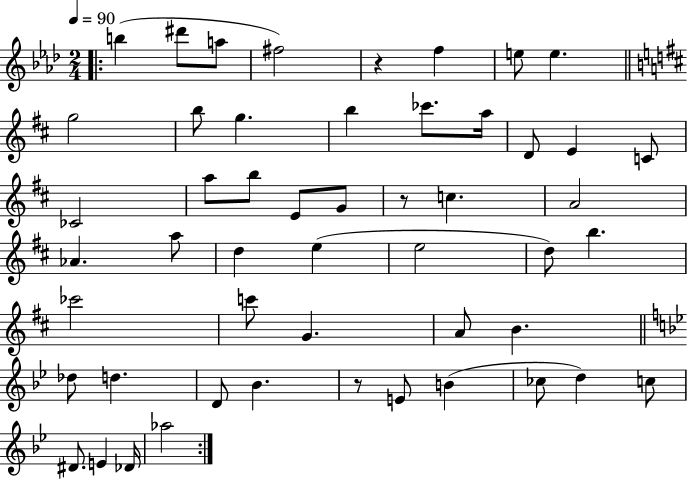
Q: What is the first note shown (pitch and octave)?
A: B5